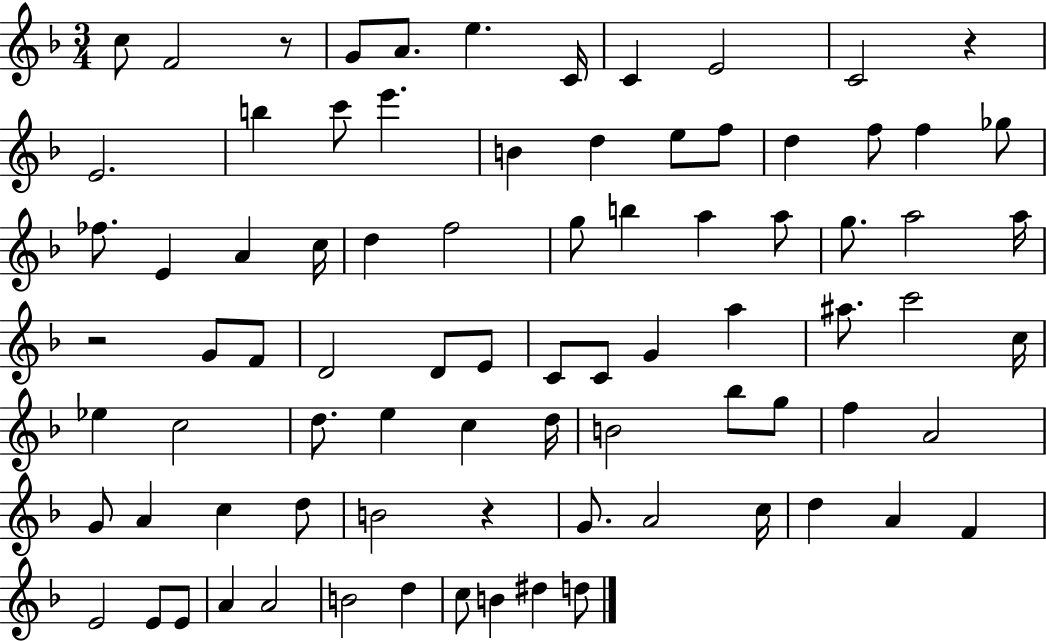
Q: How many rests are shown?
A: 4